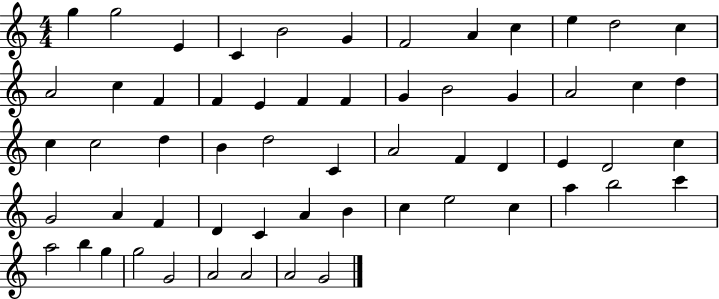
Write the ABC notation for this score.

X:1
T:
M:4/4
L:1/8
K:C
g2 g4 E2 | C2 B4 G2 | F4 A2 c2 | e2 d4 c2 |
A4 c2 F2 | F2 E2 F2 F2 | G2 B4 G2 | A4 c2 d2 |
c2 c4 d2 | B2 d4 C2 | A4 F2 D2 | E2 D4 c2 |
G4 A2 F2 | D2 C2 A2 B2 | c2 e4 c2 | a2 b4 c'2 |
a4 b2 g2 | g4 G4 | A4 A4 | A4 G4 |]